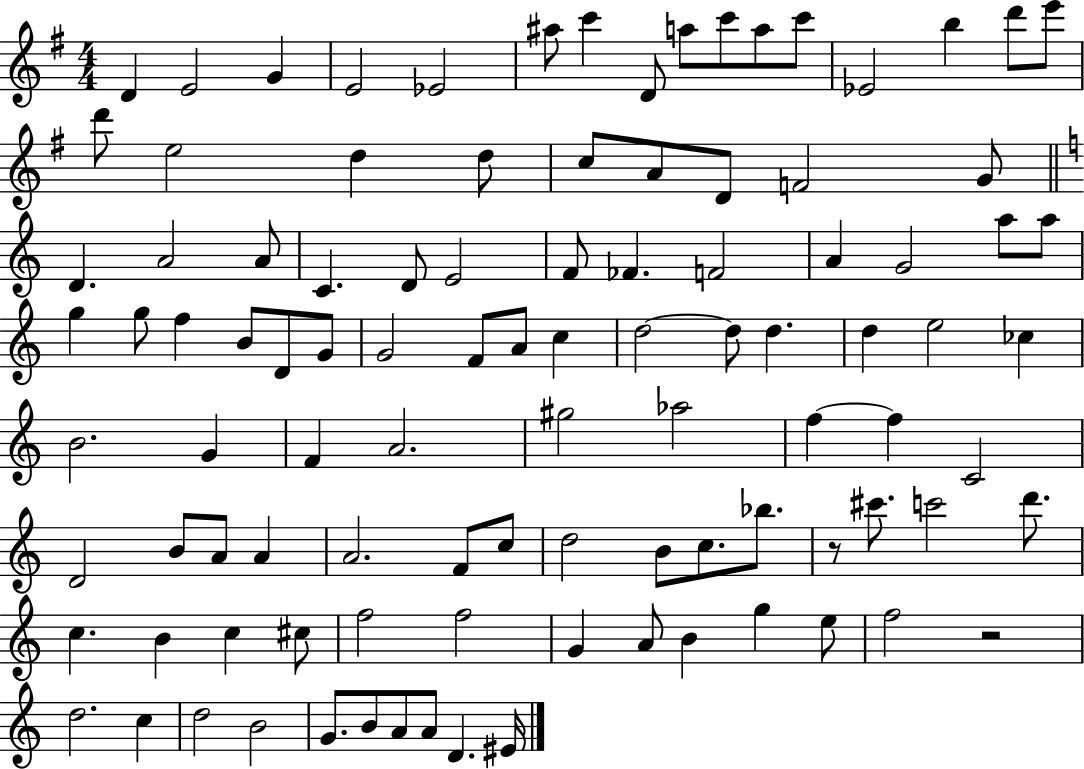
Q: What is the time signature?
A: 4/4